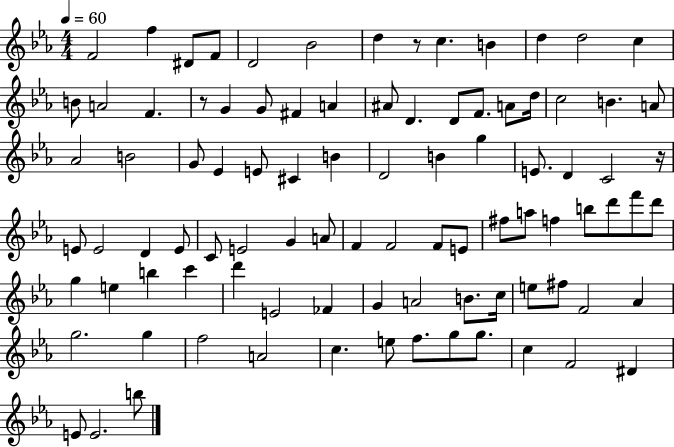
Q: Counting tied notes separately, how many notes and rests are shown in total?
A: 93